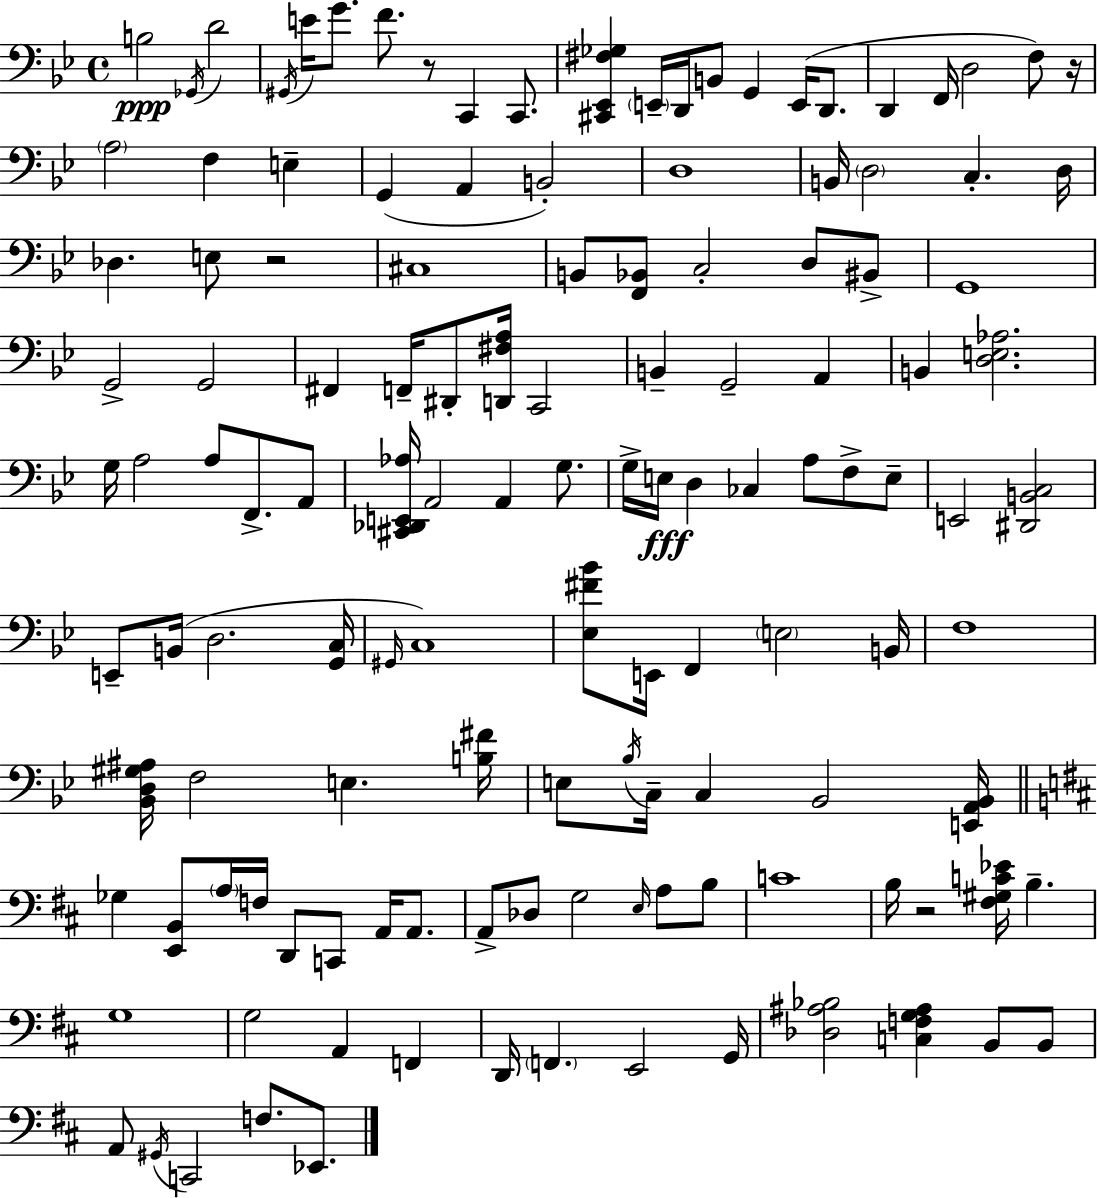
B3/h {Gb2/s} D4/h {G#2/s} E4/s G4/e. F4/e. R/e C2/q C2/e. [C#2,Eb2,F#3,Gb3]/q E2/s D2/s B2/e G2/q E2/s D2/e. D2/q F2/s D3/h F3/e R/s A3/h F3/q E3/q G2/q A2/q B2/h D3/w B2/s D3/h C3/q. D3/s Db3/q. E3/e R/h C#3/w B2/e [F2,Bb2]/e C3/h D3/e B#2/e G2/w G2/h G2/h F#2/q F2/s D#2/e [D2,F#3,A3]/s C2/h B2/q G2/h A2/q B2/q [D3,E3,Ab3]/h. G3/s A3/h A3/e F2/e. A2/e [C#2,Db2,E2,Ab3]/s A2/h A2/q G3/e. G3/s E3/s D3/q Cb3/q A3/e F3/e E3/e E2/h [D#2,B2,C3]/h E2/e B2/s D3/h. [G2,C3]/s {G#2/s} C3/w [Eb3,F#4,Bb4]/e E2/s F2/q E3/h B2/s F3/w [Bb2,D3,G#3,A#3]/s F3/h E3/q. [B3,F#4]/s E3/e {Bb3/s} C3/s C3/q Bb2/h [E2,A2,Bb2]/s Gb3/q [E2,B2]/e A3/s F3/s D2/e C2/e A2/s A2/e. A2/e Db3/e G3/h {E3/s} A3/e B3/e C4/w B3/s R/h [F#3,G#3,C4,Eb4]/s B3/q. G3/w G3/h A2/q F2/q D2/s F2/q. E2/h G2/s [Db3,A#3,Bb3]/h [C3,F3,G3,A#3]/q B2/e B2/e A2/e {G#2/s} C2/h F3/e. Eb2/e.